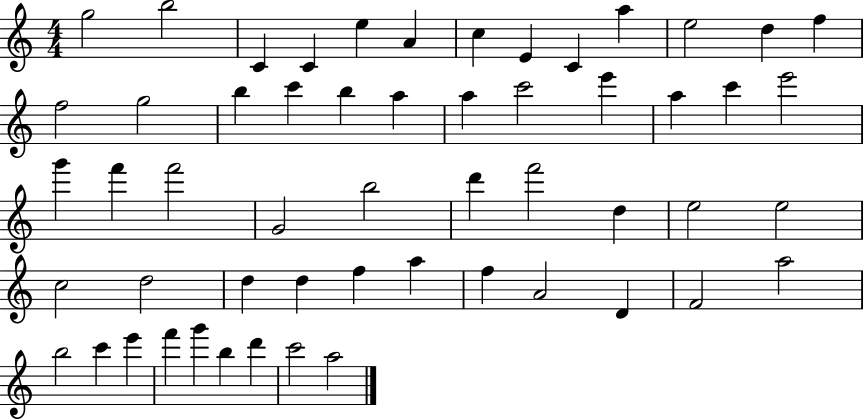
{
  \clef treble
  \numericTimeSignature
  \time 4/4
  \key c \major
  g''2 b''2 | c'4 c'4 e''4 a'4 | c''4 e'4 c'4 a''4 | e''2 d''4 f''4 | \break f''2 g''2 | b''4 c'''4 b''4 a''4 | a''4 c'''2 e'''4 | a''4 c'''4 e'''2 | \break g'''4 f'''4 f'''2 | g'2 b''2 | d'''4 f'''2 d''4 | e''2 e''2 | \break c''2 d''2 | d''4 d''4 f''4 a''4 | f''4 a'2 d'4 | f'2 a''2 | \break b''2 c'''4 e'''4 | f'''4 g'''4 b''4 d'''4 | c'''2 a''2 | \bar "|."
}